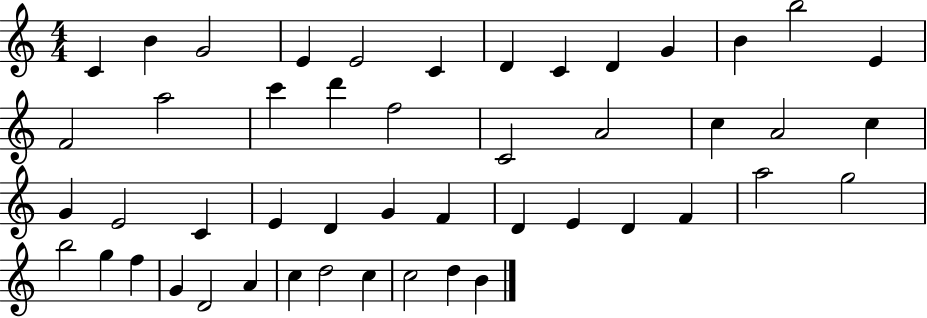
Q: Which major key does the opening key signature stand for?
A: C major